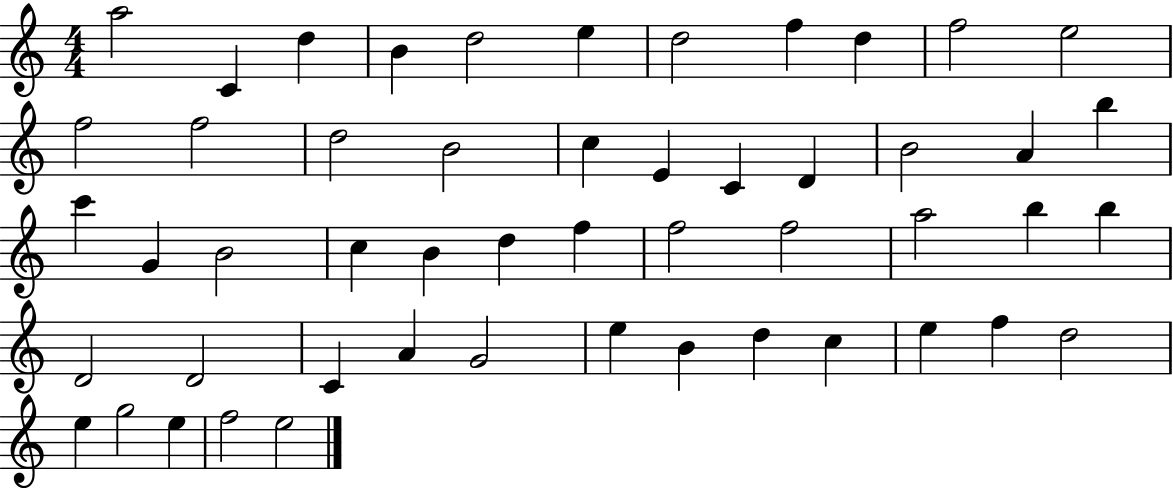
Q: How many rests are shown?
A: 0